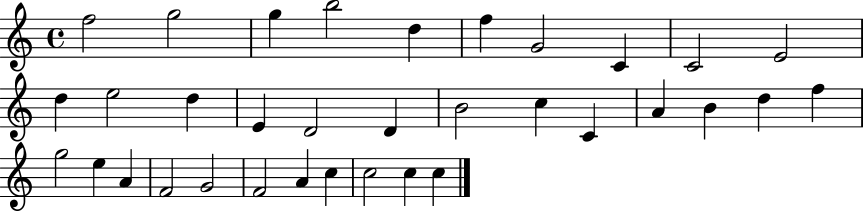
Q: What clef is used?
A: treble